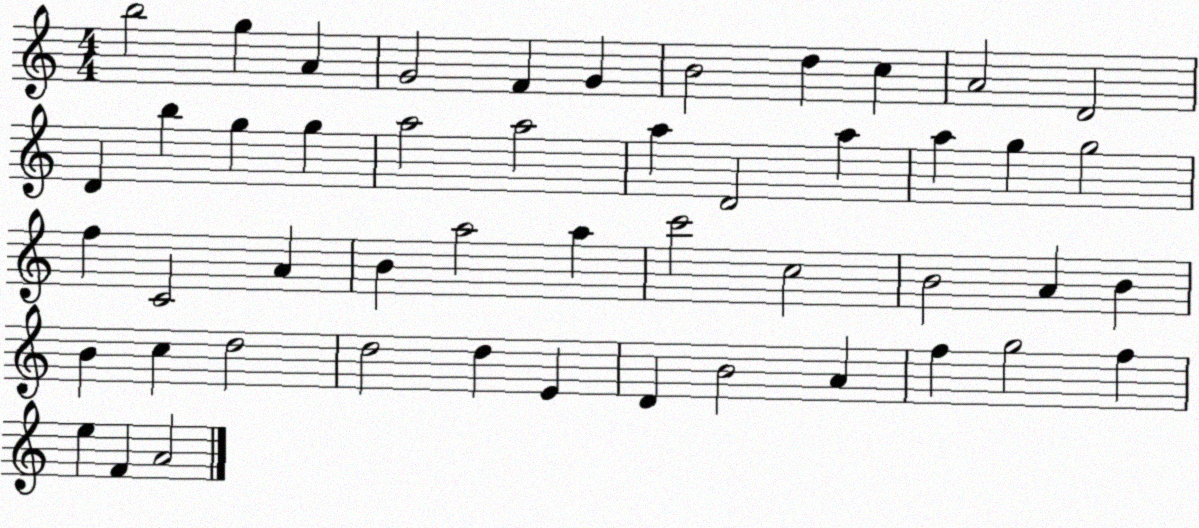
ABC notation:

X:1
T:
M:4/4
L:1/8
K:C
b4 g2 A2 | G4 F2 G2 | B4 d2 c2 | A4 D4 |
D2 b2 g2 g2 | a4 a4 | a2 D4 a2 | a2 g2 g4 |
f2 C4 A2 | B2 a4 a2 | c'4 c4 | B4 A2 B2 |
B2 c2 d4 | d4 d2 E2 | D2 B4 A2 | f2 g4 f2 |
e2 F2 A4 |]